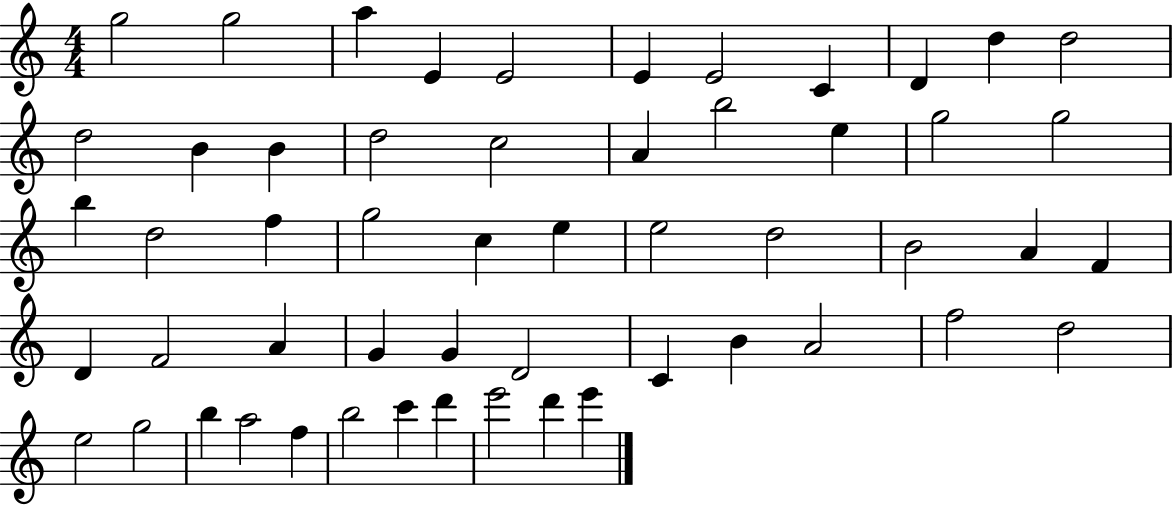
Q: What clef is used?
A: treble